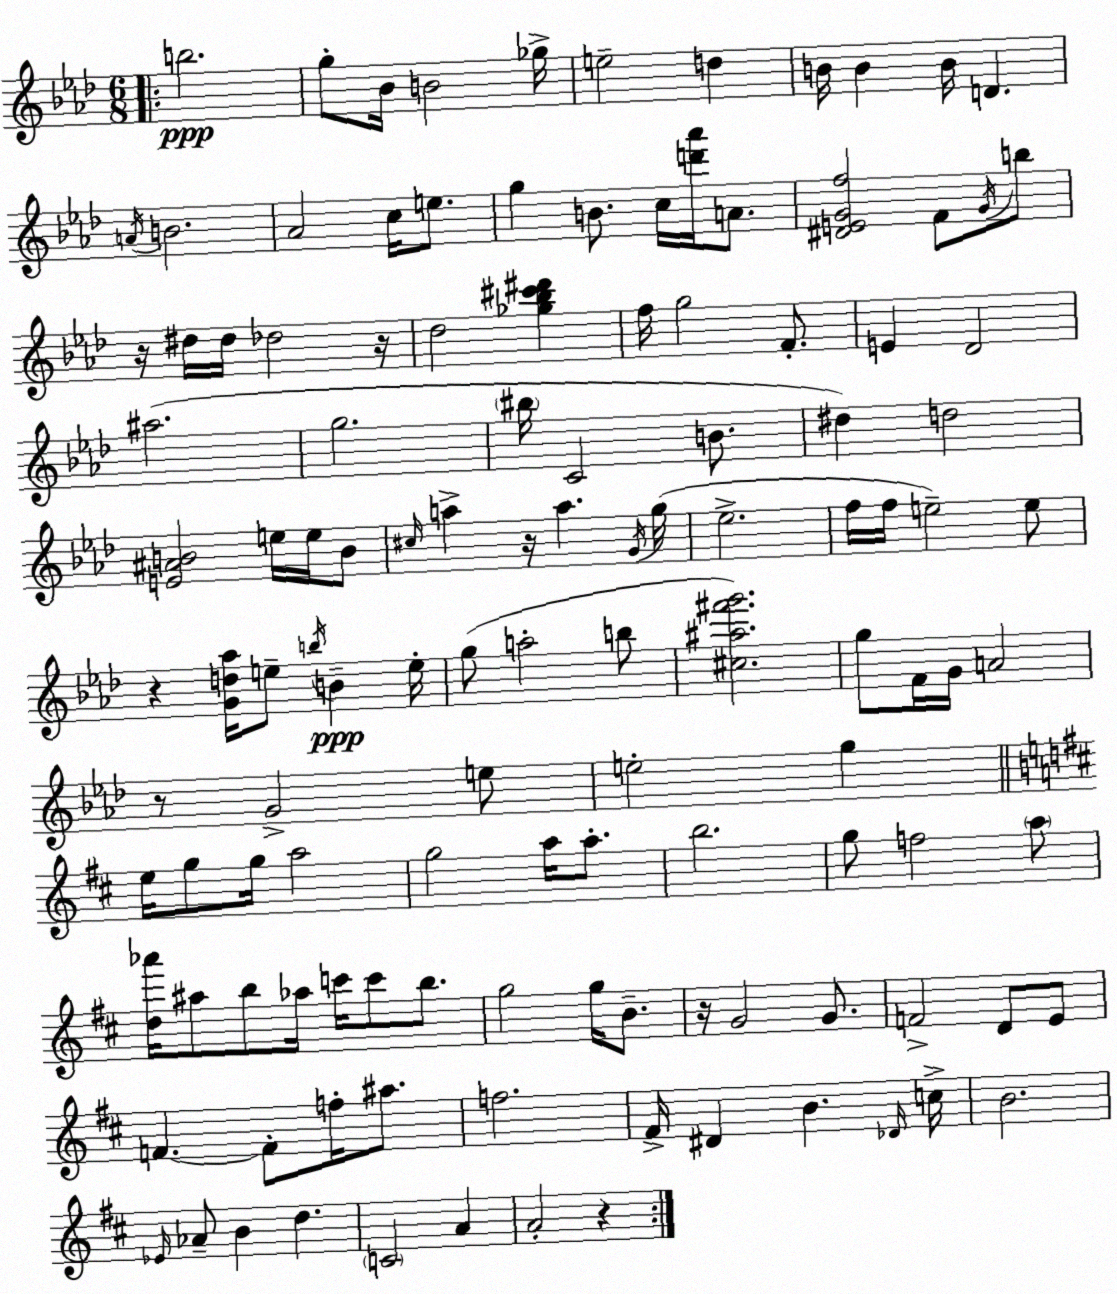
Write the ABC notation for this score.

X:1
T:
M:6/8
L:1/8
K:Fm
|: !ppp!=b6 | .g B/2 =B4 !accent!_g/2 | !tenuto!=e4 =d2 | =B/2 =B2 =B/2 =D3 |
{/=A/2} =B6 | A4 c/2 =e3/2 | g2 =B3/2 c/2 [=d'a']/2 =A3/2 | [^D=EGf]4 F {/G/2} =b |
z/2 ^d/2 ^d/2 _d4 z/2 | d4 [_gb^c'^d']2 | f/2 g4 .F3/2 | =E2 D4 |
(^a6 | g6 | ^b/2 C4 =B3/2 | ^d2) =d4 |
[=E^A=B]4 =e/2 =e/2 =B | {^c/2} !accent!=a2 z/2 =a3 {/G/2} (g/2 | !accent!e6 | f/2 f/2 !tenuto!=e4) =e |
z2 [G=da]/2 !tenuto!=e {/=b/2} !ppp!!tenuto!=B2 .=e/2 | (g .=a4 =b | [^c^a^f'g']6) | g F/2 G/2 =A4 |
z !accent!G4 =e | .=e4 g2 ||
K:D
e/2 g g/2 a4 | g4 a/2 .a3/2 | b6 | g =f4 a |
[d_a']/2 ^a b _a/2 =c'/2 =c' b3/2 | g4 g/2 !tenuto!B3/2 | z/2 G4 G3/2 | !accent!=F4 D E |
=F3- .=F .=f/2 ^a3/2 | =f6 | !accent!F/2 ^D2 B3 {_D/2} !accent!=c/2 | B6 |
{_E/2} !tenuto!_A B2 d3 | =C4 A2 | .A4 z2 :|